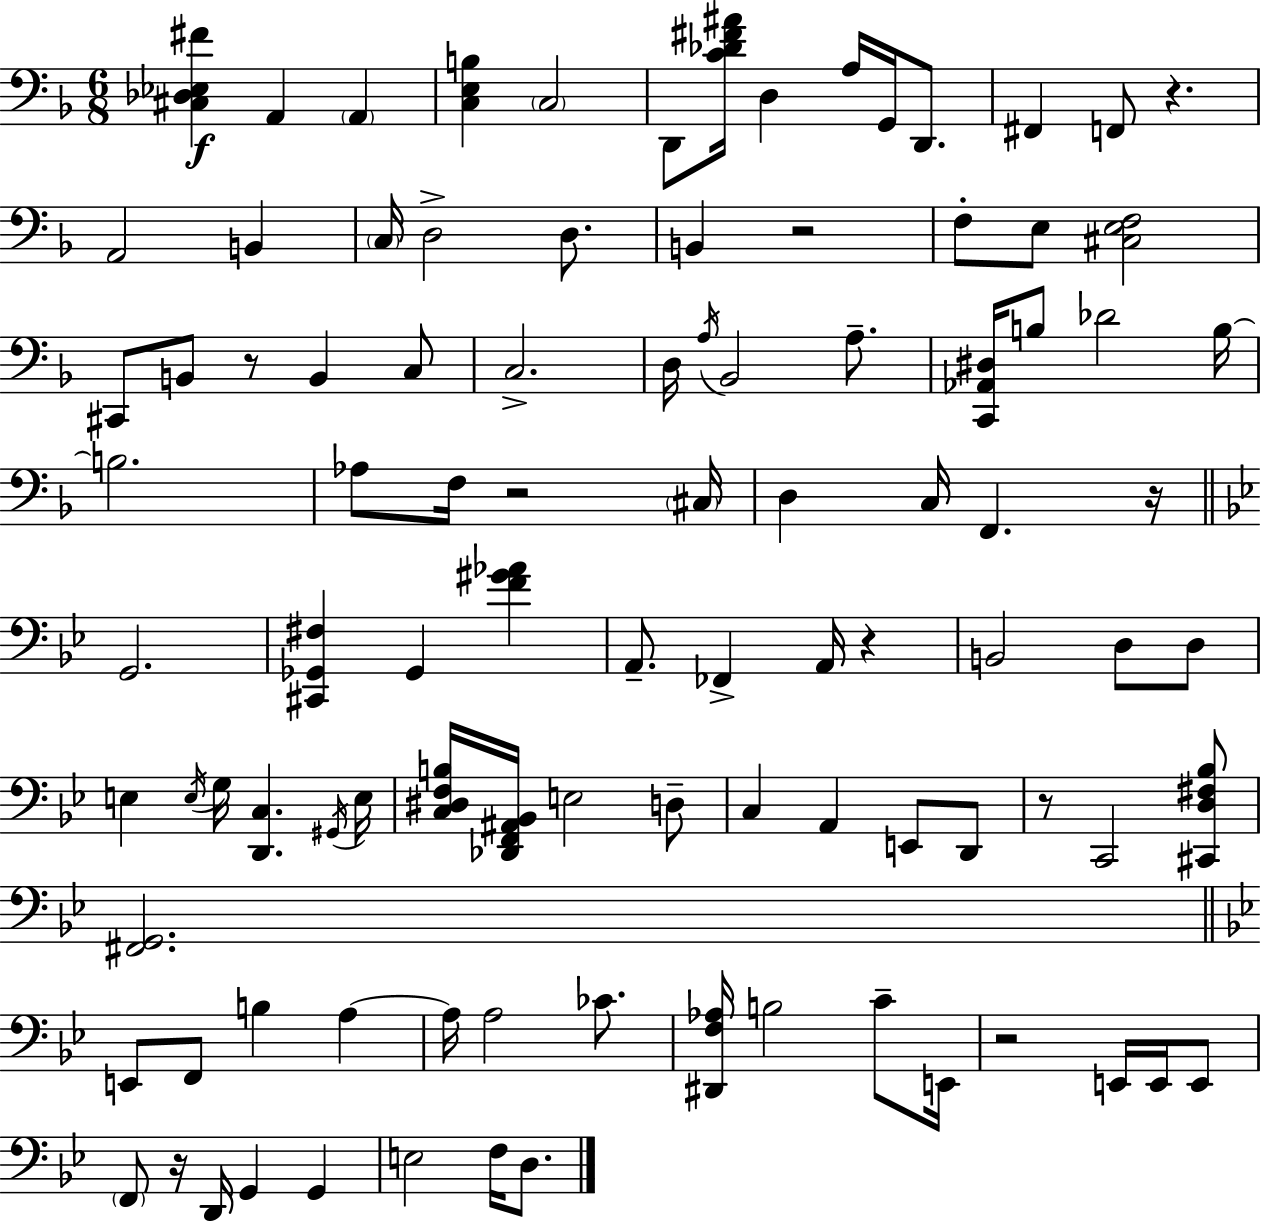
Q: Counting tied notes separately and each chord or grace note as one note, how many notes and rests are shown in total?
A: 99